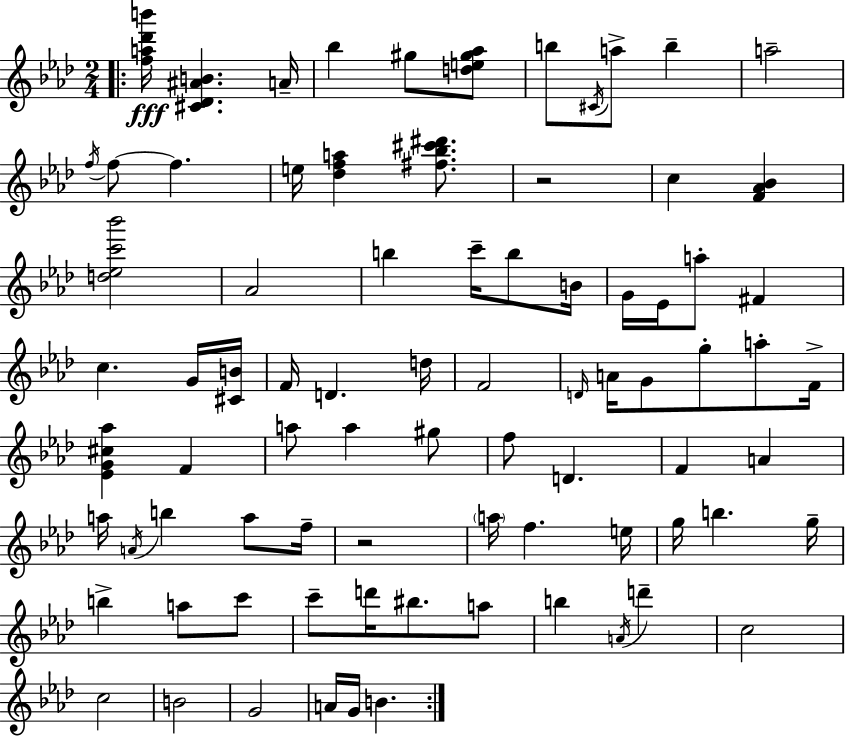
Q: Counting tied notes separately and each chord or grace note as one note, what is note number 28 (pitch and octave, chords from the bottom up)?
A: A5